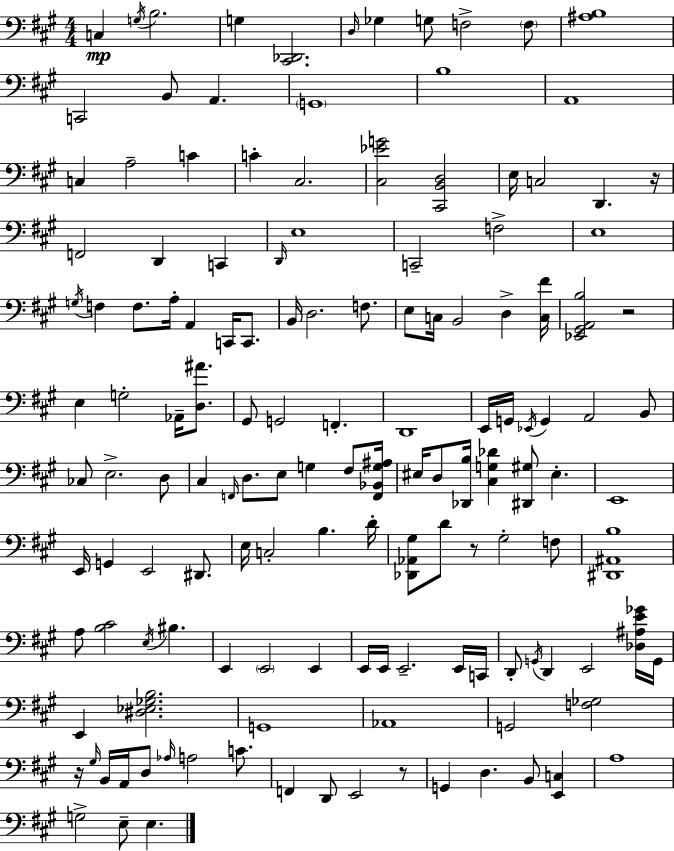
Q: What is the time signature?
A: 4/4